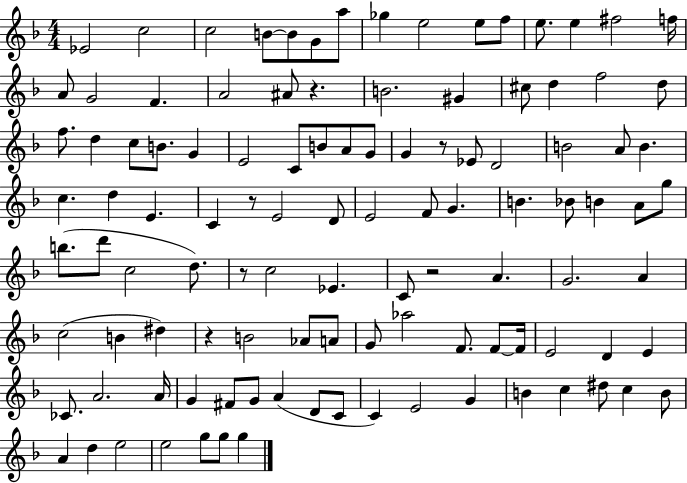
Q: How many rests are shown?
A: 6